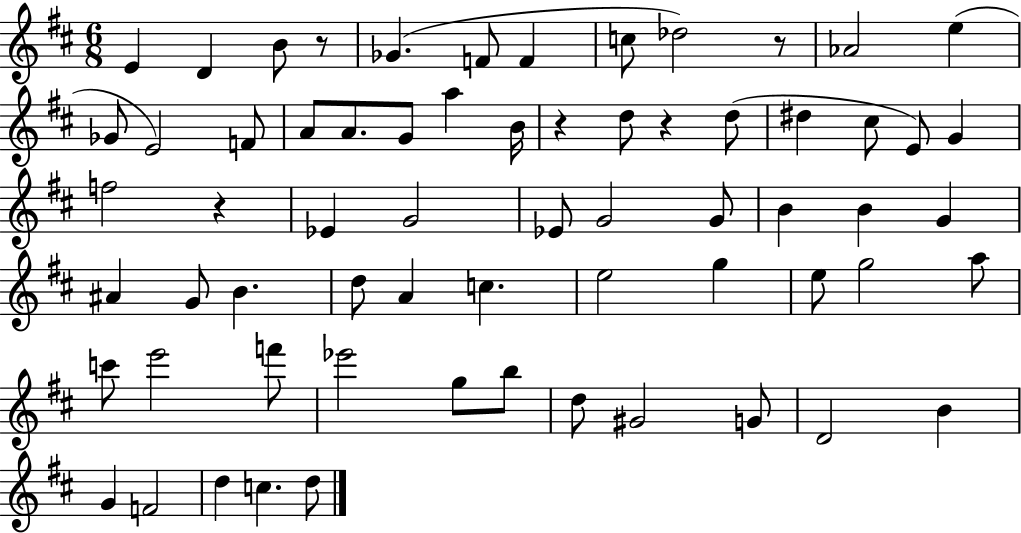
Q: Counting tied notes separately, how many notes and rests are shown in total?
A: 65